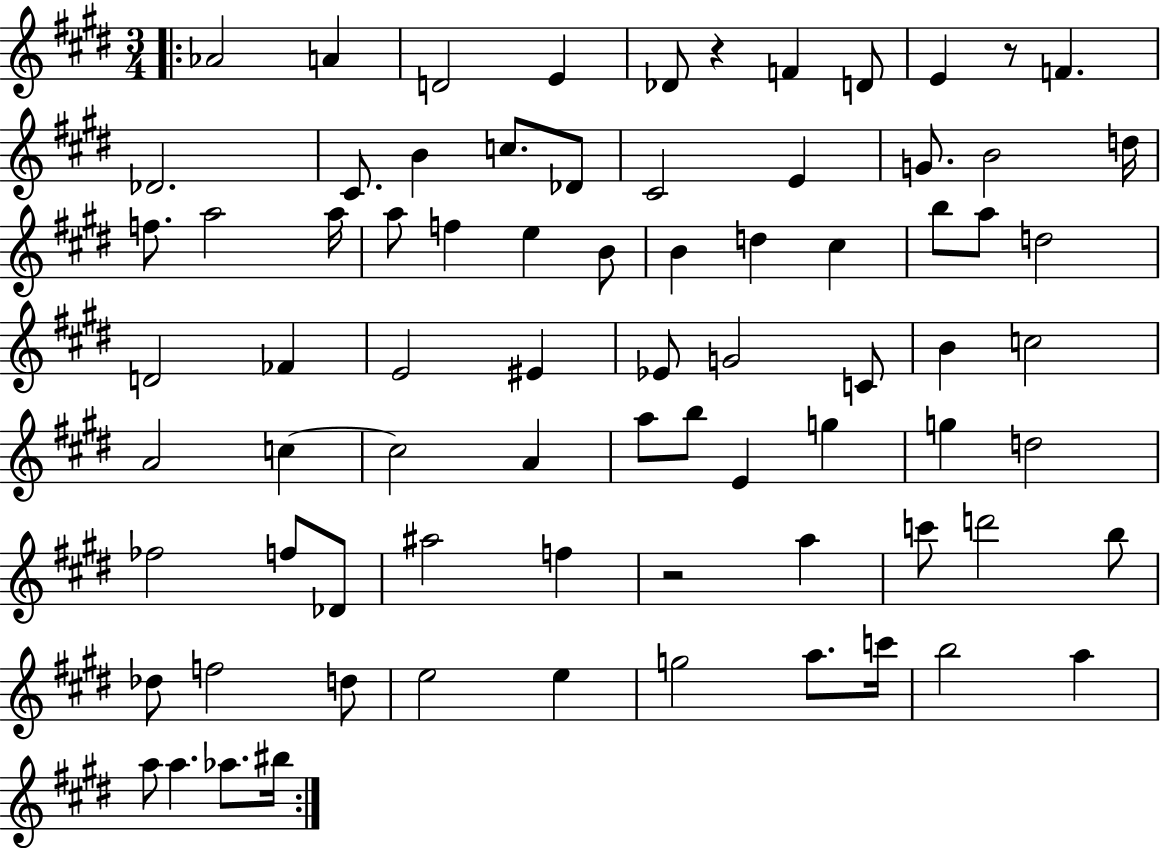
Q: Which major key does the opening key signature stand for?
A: E major